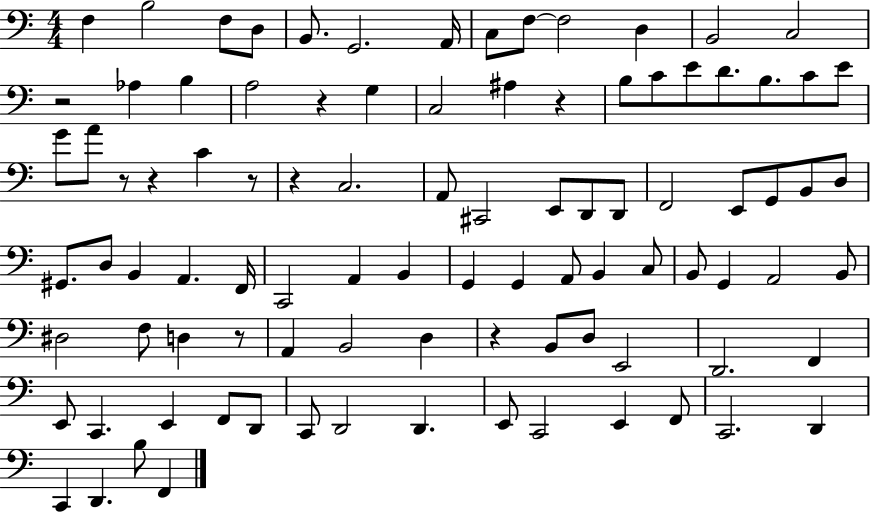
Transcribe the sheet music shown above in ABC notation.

X:1
T:
M:4/4
L:1/8
K:C clef=bass
F,2 B,4 F, D, | B,,3/2 G,,6 A,,/2 | C, F,- F,4 D,2 | B,,4 C,4 |
z4 _A,2 B,2 | A,4 z2 G,2 | C,4 ^A,2 z2 | B, C E D3/2 B,3/2 C E |
G A z z2 C2 z | z2 C,6 | A,, ^C,,4 E,, D,, D,, | F,,4 E,, G,, B,, D, |
^G,,3/2 D, B,,2 A,,3 F,,/2 | C,,4 A,,2 B,,2 | G,,2 G,,2 A,, B,,2 C, | B,, G,,2 A,,4 B,, |
^D,4 F, =D,2 z | A,,2 B,,4 D,2 | z2 B,, D, E,,4 | D,,6 F,,2 |
E,, C,,3 E,,2 F,, D,, | C,, D,,4 D,,3 | E,, C,,4 E,,2 F,, | C,,6 D,,2 |
C,,2 D,,3 B, F,,2 |]